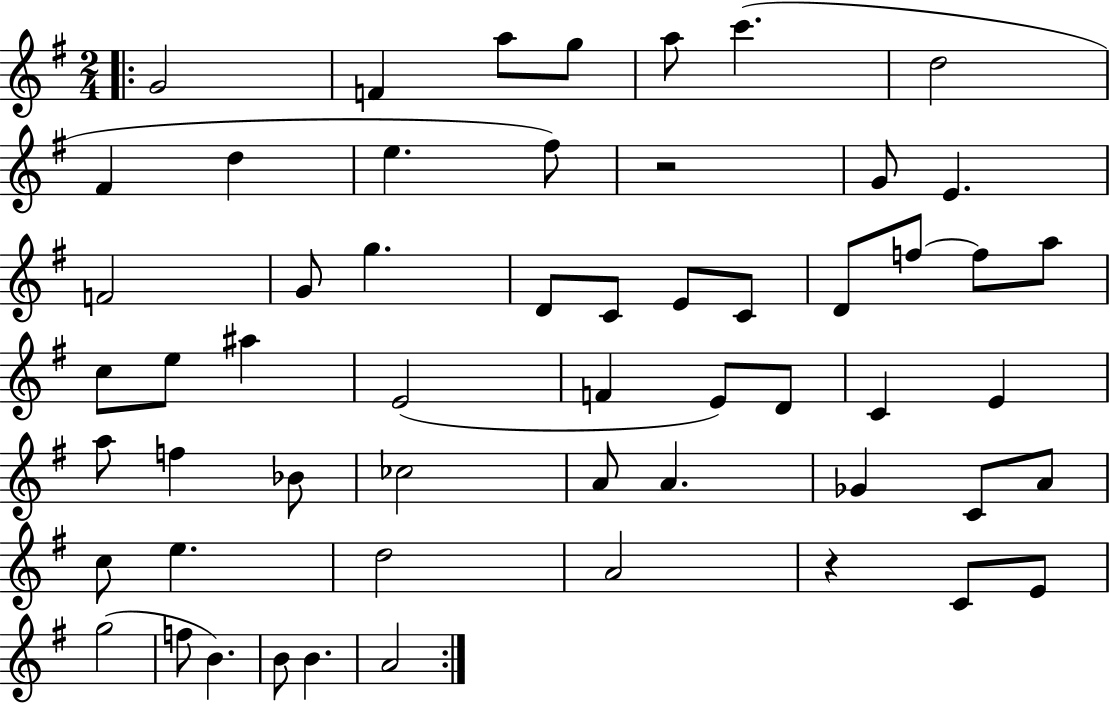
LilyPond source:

{
  \clef treble
  \numericTimeSignature
  \time 2/4
  \key g \major
  \repeat volta 2 { \bar ".|:" g'2 | f'4 a''8 g''8 | a''8 c'''4.( | d''2 | \break fis'4 d''4 | e''4. fis''8) | r2 | g'8 e'4. | \break f'2 | g'8 g''4. | d'8 c'8 e'8 c'8 | d'8 f''8~ f''8 a''8 | \break c''8 e''8 ais''4 | e'2( | f'4 e'8) d'8 | c'4 e'4 | \break a''8 f''4 bes'8 | ces''2 | a'8 a'4. | ges'4 c'8 a'8 | \break c''8 e''4. | d''2 | a'2 | r4 c'8 e'8 | \break g''2( | f''8 b'4.) | b'8 b'4. | a'2 | \break }
}